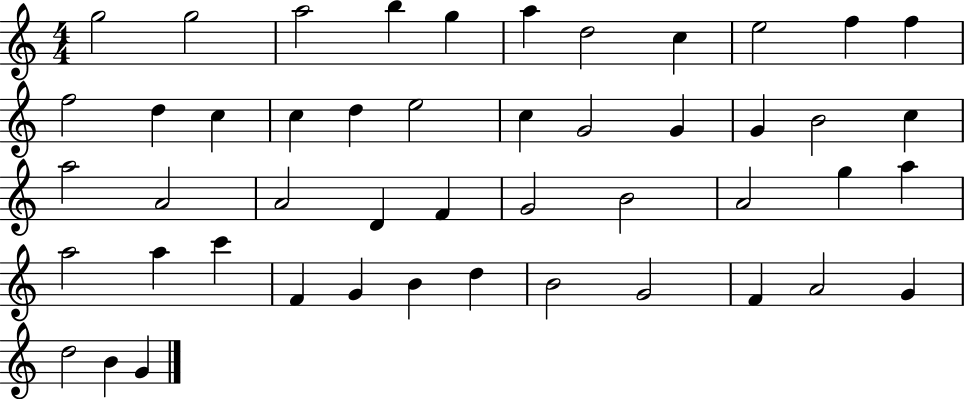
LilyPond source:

{
  \clef treble
  \numericTimeSignature
  \time 4/4
  \key c \major
  g''2 g''2 | a''2 b''4 g''4 | a''4 d''2 c''4 | e''2 f''4 f''4 | \break f''2 d''4 c''4 | c''4 d''4 e''2 | c''4 g'2 g'4 | g'4 b'2 c''4 | \break a''2 a'2 | a'2 d'4 f'4 | g'2 b'2 | a'2 g''4 a''4 | \break a''2 a''4 c'''4 | f'4 g'4 b'4 d''4 | b'2 g'2 | f'4 a'2 g'4 | \break d''2 b'4 g'4 | \bar "|."
}